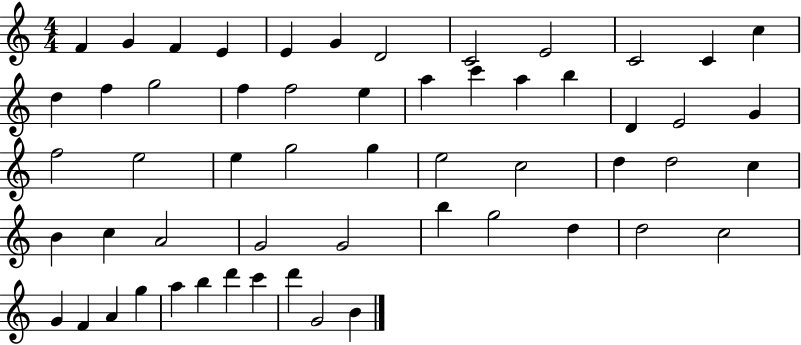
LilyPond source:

{
  \clef treble
  \numericTimeSignature
  \time 4/4
  \key c \major
  f'4 g'4 f'4 e'4 | e'4 g'4 d'2 | c'2 e'2 | c'2 c'4 c''4 | \break d''4 f''4 g''2 | f''4 f''2 e''4 | a''4 c'''4 a''4 b''4 | d'4 e'2 g'4 | \break f''2 e''2 | e''4 g''2 g''4 | e''2 c''2 | d''4 d''2 c''4 | \break b'4 c''4 a'2 | g'2 g'2 | b''4 g''2 d''4 | d''2 c''2 | \break g'4 f'4 a'4 g''4 | a''4 b''4 d'''4 c'''4 | d'''4 g'2 b'4 | \bar "|."
}